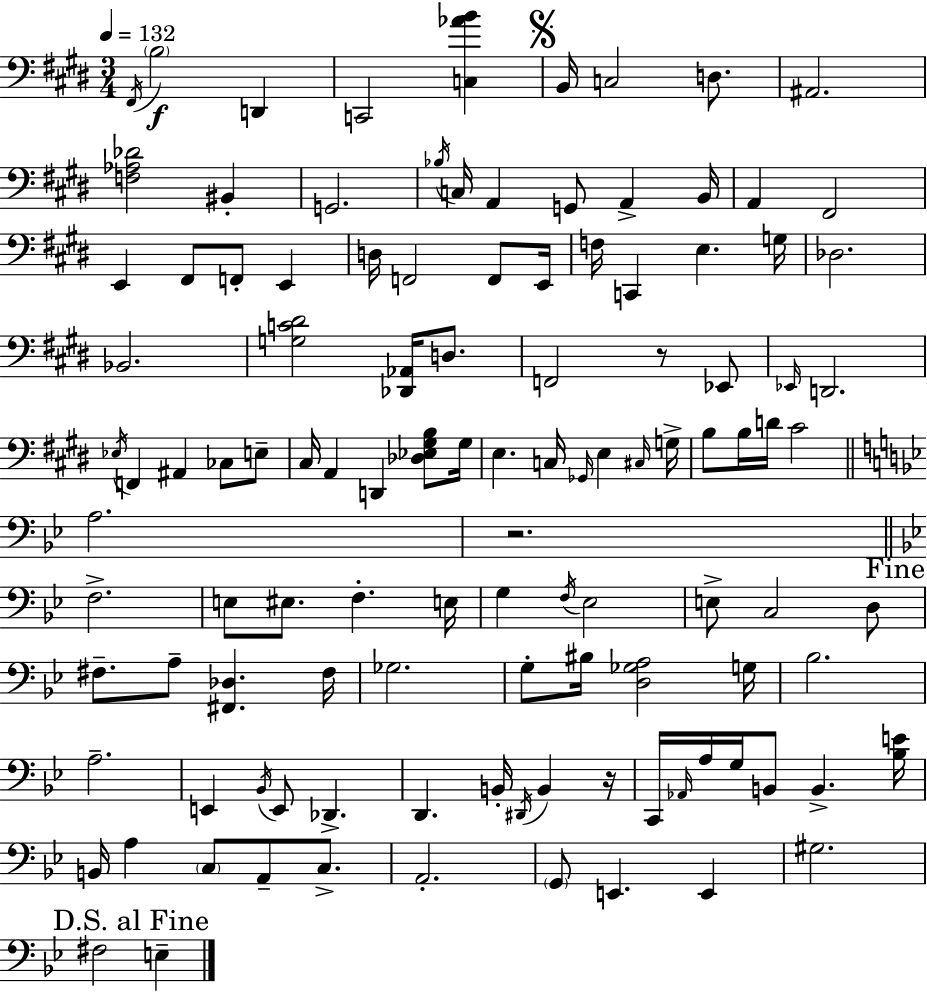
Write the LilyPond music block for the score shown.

{
  \clef bass
  \numericTimeSignature
  \time 3/4
  \key e \major
  \tempo 4 = 132
  \acciaccatura { fis,16 }\f \parenthesize b2 d,4 | c,2 <c aes' b'>4 | \mark \markup { \musicglyph "scripts.segno" } b,16 c2 d8. | ais,2. | \break <f aes des'>2 bis,4-. | g,2. | \acciaccatura { bes16 } c16 a,4 g,8 a,4-> b,16 | a,4 fis,2 | \break e,4 fis,8 f,8-. e,4 | d16 f,2 f,8 e,16 | f16 c,4 e4. g16 | des2. | \break bes,2. | <g c' dis'>2 <des, aes,>16 d8. | f,2 r8 ees,8 | \grace { ees,16 } d,2. | \break \acciaccatura { ees16 } f,4 ais,4 ces8 e8-- | cis16 a,4 d,4 <des ees gis b>8 gis16 | e4. c16 \grace { ges,16 } e4 \grace { cis16 } g16-> | b8 b16 d'16 cis'2 | \break \bar "||" \break \key bes \major a2. | r2. | \bar "||" \break \key bes \major f2.-> | e8 eis8. f4.-. e16 | g4 \acciaccatura { f16 } ees2 | e8-> c2 d8 | \break \once \override Score.RehearsalMark.break-visibility = #begin-of-line-invisible \once \override Score.RehearsalMark.self-alignment-X = #RIGHT \mark "Fine" fis8.-- a8-- <fis, des>4. fis16 | ges2. | g8-. bis16 <d ges a>2 g16 | bes2. | \break a2.-- | e,4 \acciaccatura { bes,16 } e,8 des,4.-> | d,4. b,16-. \acciaccatura { dis,16 } b,4 r16 | c,16 \grace { aes,16 } a16 g16 b,8 b,4.-> <bes e'>16 | \break b,16 a4 \parenthesize c8 a,8-- c8.-> | a,2.-. | \parenthesize g,8 e,4. e,4 | gis2. | \break fis2 e4-- | \once \override Score.RehearsalMark.break-visibility = #begin-of-line-invisible \once \override Score.RehearsalMark.self-alignment-X = #RIGHT \mark "D.S. al Fine" \bar "|."
}